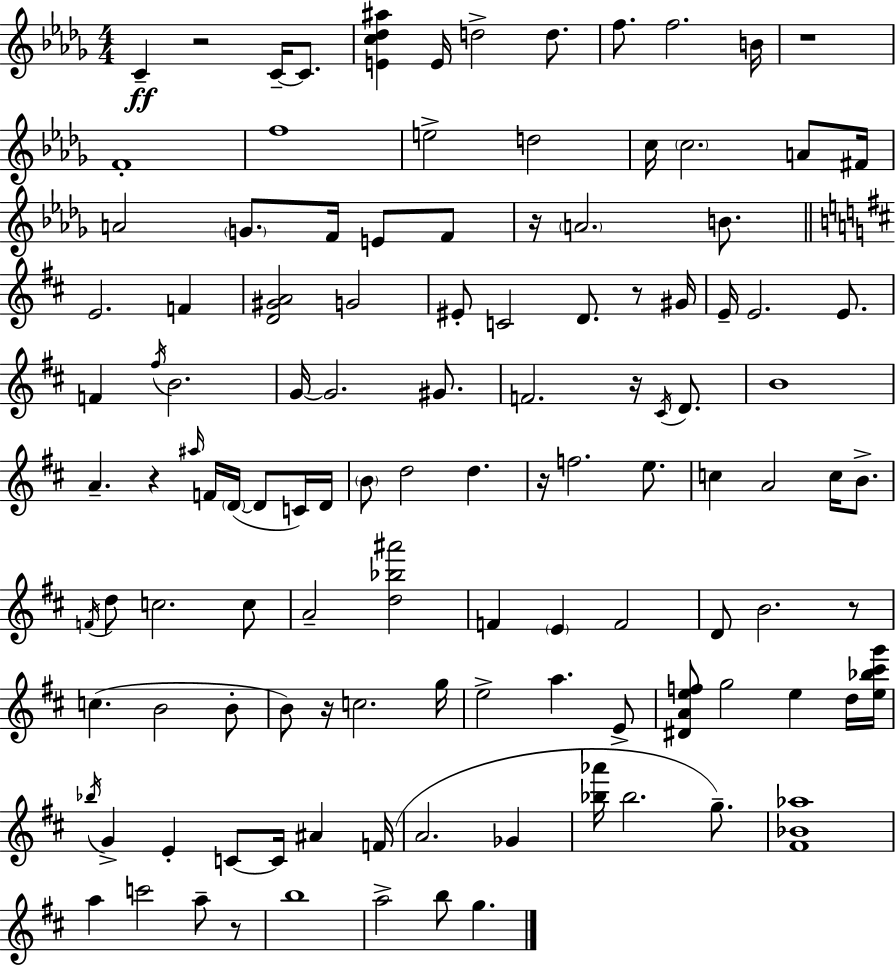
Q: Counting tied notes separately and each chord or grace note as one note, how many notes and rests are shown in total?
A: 117